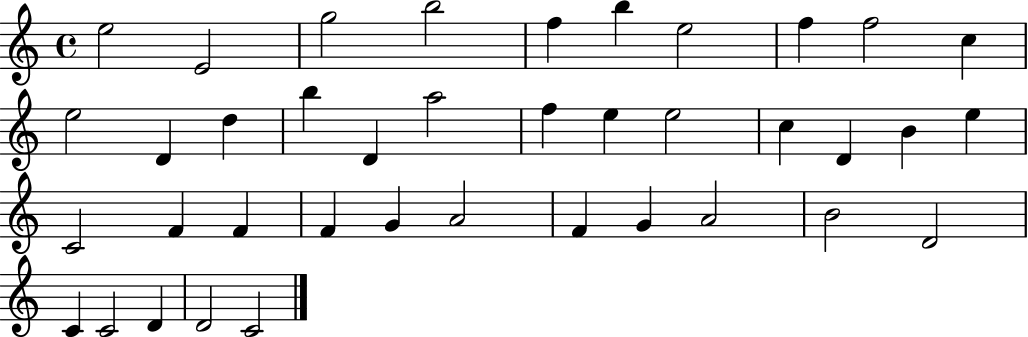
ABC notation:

X:1
T:
M:C
L:1/8
K:C
e4 E4 | g4 b4 | f2 b2 e4 | f2 f4 c2 |
e4 D2 d2 | b2 D2 a4 | f2 e2 e4 | c2 D2 B2 e2 |
C4 F2 F2 | F2 G2 A4 | F2 G2 A4 | B4 D4 |
C2 C4 D2 | D4 C4 |]